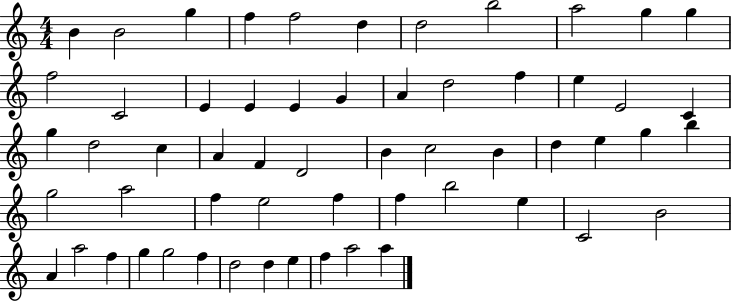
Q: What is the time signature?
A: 4/4